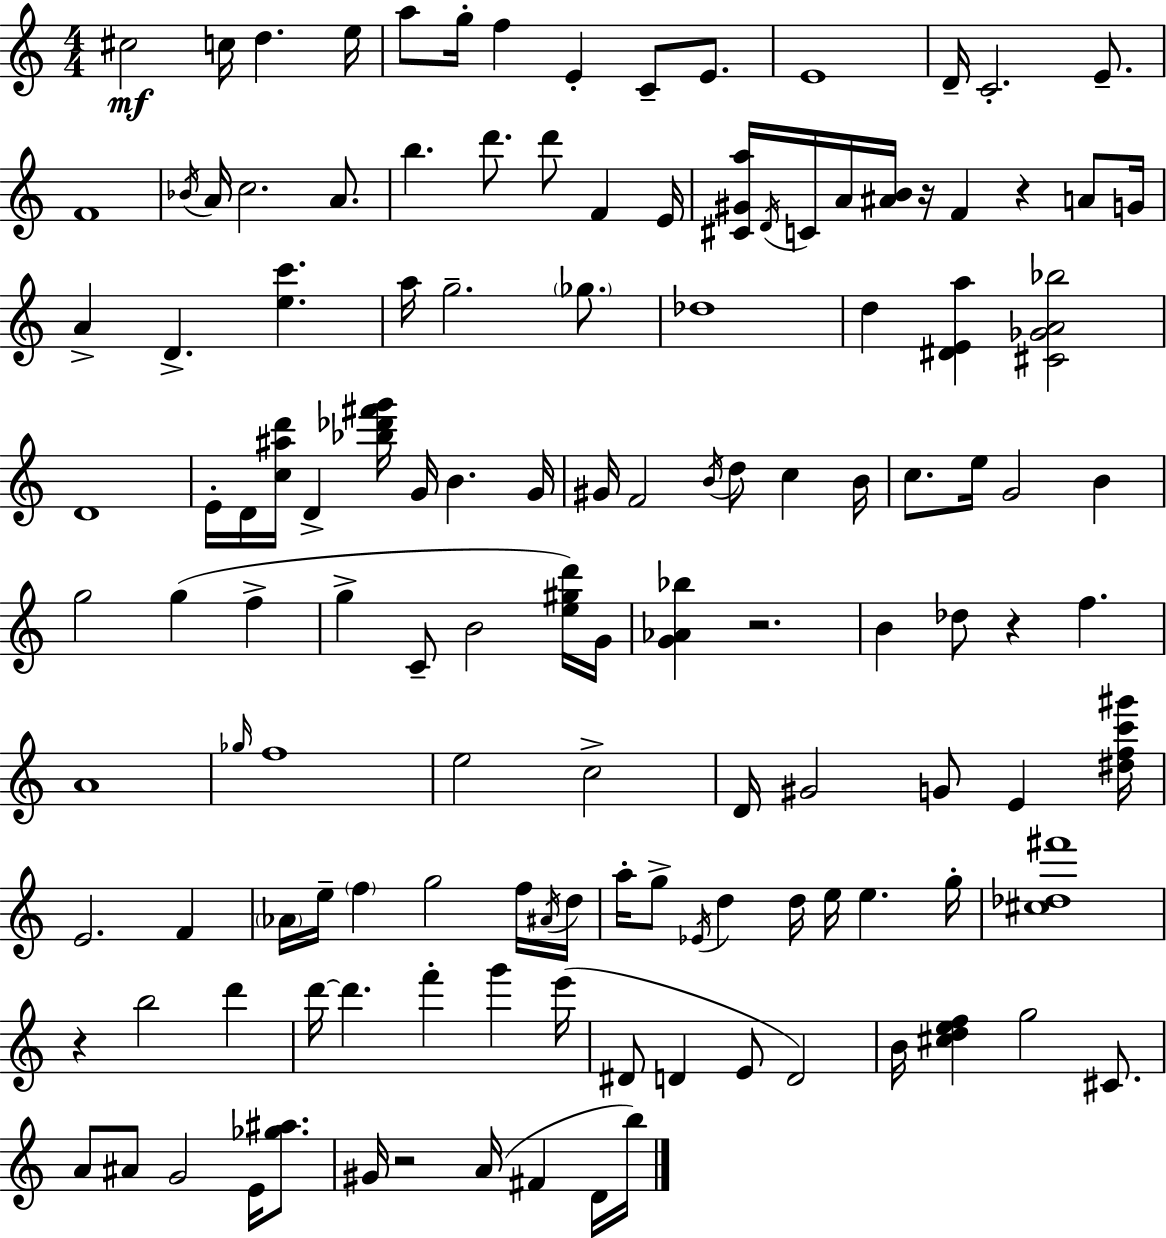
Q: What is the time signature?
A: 4/4